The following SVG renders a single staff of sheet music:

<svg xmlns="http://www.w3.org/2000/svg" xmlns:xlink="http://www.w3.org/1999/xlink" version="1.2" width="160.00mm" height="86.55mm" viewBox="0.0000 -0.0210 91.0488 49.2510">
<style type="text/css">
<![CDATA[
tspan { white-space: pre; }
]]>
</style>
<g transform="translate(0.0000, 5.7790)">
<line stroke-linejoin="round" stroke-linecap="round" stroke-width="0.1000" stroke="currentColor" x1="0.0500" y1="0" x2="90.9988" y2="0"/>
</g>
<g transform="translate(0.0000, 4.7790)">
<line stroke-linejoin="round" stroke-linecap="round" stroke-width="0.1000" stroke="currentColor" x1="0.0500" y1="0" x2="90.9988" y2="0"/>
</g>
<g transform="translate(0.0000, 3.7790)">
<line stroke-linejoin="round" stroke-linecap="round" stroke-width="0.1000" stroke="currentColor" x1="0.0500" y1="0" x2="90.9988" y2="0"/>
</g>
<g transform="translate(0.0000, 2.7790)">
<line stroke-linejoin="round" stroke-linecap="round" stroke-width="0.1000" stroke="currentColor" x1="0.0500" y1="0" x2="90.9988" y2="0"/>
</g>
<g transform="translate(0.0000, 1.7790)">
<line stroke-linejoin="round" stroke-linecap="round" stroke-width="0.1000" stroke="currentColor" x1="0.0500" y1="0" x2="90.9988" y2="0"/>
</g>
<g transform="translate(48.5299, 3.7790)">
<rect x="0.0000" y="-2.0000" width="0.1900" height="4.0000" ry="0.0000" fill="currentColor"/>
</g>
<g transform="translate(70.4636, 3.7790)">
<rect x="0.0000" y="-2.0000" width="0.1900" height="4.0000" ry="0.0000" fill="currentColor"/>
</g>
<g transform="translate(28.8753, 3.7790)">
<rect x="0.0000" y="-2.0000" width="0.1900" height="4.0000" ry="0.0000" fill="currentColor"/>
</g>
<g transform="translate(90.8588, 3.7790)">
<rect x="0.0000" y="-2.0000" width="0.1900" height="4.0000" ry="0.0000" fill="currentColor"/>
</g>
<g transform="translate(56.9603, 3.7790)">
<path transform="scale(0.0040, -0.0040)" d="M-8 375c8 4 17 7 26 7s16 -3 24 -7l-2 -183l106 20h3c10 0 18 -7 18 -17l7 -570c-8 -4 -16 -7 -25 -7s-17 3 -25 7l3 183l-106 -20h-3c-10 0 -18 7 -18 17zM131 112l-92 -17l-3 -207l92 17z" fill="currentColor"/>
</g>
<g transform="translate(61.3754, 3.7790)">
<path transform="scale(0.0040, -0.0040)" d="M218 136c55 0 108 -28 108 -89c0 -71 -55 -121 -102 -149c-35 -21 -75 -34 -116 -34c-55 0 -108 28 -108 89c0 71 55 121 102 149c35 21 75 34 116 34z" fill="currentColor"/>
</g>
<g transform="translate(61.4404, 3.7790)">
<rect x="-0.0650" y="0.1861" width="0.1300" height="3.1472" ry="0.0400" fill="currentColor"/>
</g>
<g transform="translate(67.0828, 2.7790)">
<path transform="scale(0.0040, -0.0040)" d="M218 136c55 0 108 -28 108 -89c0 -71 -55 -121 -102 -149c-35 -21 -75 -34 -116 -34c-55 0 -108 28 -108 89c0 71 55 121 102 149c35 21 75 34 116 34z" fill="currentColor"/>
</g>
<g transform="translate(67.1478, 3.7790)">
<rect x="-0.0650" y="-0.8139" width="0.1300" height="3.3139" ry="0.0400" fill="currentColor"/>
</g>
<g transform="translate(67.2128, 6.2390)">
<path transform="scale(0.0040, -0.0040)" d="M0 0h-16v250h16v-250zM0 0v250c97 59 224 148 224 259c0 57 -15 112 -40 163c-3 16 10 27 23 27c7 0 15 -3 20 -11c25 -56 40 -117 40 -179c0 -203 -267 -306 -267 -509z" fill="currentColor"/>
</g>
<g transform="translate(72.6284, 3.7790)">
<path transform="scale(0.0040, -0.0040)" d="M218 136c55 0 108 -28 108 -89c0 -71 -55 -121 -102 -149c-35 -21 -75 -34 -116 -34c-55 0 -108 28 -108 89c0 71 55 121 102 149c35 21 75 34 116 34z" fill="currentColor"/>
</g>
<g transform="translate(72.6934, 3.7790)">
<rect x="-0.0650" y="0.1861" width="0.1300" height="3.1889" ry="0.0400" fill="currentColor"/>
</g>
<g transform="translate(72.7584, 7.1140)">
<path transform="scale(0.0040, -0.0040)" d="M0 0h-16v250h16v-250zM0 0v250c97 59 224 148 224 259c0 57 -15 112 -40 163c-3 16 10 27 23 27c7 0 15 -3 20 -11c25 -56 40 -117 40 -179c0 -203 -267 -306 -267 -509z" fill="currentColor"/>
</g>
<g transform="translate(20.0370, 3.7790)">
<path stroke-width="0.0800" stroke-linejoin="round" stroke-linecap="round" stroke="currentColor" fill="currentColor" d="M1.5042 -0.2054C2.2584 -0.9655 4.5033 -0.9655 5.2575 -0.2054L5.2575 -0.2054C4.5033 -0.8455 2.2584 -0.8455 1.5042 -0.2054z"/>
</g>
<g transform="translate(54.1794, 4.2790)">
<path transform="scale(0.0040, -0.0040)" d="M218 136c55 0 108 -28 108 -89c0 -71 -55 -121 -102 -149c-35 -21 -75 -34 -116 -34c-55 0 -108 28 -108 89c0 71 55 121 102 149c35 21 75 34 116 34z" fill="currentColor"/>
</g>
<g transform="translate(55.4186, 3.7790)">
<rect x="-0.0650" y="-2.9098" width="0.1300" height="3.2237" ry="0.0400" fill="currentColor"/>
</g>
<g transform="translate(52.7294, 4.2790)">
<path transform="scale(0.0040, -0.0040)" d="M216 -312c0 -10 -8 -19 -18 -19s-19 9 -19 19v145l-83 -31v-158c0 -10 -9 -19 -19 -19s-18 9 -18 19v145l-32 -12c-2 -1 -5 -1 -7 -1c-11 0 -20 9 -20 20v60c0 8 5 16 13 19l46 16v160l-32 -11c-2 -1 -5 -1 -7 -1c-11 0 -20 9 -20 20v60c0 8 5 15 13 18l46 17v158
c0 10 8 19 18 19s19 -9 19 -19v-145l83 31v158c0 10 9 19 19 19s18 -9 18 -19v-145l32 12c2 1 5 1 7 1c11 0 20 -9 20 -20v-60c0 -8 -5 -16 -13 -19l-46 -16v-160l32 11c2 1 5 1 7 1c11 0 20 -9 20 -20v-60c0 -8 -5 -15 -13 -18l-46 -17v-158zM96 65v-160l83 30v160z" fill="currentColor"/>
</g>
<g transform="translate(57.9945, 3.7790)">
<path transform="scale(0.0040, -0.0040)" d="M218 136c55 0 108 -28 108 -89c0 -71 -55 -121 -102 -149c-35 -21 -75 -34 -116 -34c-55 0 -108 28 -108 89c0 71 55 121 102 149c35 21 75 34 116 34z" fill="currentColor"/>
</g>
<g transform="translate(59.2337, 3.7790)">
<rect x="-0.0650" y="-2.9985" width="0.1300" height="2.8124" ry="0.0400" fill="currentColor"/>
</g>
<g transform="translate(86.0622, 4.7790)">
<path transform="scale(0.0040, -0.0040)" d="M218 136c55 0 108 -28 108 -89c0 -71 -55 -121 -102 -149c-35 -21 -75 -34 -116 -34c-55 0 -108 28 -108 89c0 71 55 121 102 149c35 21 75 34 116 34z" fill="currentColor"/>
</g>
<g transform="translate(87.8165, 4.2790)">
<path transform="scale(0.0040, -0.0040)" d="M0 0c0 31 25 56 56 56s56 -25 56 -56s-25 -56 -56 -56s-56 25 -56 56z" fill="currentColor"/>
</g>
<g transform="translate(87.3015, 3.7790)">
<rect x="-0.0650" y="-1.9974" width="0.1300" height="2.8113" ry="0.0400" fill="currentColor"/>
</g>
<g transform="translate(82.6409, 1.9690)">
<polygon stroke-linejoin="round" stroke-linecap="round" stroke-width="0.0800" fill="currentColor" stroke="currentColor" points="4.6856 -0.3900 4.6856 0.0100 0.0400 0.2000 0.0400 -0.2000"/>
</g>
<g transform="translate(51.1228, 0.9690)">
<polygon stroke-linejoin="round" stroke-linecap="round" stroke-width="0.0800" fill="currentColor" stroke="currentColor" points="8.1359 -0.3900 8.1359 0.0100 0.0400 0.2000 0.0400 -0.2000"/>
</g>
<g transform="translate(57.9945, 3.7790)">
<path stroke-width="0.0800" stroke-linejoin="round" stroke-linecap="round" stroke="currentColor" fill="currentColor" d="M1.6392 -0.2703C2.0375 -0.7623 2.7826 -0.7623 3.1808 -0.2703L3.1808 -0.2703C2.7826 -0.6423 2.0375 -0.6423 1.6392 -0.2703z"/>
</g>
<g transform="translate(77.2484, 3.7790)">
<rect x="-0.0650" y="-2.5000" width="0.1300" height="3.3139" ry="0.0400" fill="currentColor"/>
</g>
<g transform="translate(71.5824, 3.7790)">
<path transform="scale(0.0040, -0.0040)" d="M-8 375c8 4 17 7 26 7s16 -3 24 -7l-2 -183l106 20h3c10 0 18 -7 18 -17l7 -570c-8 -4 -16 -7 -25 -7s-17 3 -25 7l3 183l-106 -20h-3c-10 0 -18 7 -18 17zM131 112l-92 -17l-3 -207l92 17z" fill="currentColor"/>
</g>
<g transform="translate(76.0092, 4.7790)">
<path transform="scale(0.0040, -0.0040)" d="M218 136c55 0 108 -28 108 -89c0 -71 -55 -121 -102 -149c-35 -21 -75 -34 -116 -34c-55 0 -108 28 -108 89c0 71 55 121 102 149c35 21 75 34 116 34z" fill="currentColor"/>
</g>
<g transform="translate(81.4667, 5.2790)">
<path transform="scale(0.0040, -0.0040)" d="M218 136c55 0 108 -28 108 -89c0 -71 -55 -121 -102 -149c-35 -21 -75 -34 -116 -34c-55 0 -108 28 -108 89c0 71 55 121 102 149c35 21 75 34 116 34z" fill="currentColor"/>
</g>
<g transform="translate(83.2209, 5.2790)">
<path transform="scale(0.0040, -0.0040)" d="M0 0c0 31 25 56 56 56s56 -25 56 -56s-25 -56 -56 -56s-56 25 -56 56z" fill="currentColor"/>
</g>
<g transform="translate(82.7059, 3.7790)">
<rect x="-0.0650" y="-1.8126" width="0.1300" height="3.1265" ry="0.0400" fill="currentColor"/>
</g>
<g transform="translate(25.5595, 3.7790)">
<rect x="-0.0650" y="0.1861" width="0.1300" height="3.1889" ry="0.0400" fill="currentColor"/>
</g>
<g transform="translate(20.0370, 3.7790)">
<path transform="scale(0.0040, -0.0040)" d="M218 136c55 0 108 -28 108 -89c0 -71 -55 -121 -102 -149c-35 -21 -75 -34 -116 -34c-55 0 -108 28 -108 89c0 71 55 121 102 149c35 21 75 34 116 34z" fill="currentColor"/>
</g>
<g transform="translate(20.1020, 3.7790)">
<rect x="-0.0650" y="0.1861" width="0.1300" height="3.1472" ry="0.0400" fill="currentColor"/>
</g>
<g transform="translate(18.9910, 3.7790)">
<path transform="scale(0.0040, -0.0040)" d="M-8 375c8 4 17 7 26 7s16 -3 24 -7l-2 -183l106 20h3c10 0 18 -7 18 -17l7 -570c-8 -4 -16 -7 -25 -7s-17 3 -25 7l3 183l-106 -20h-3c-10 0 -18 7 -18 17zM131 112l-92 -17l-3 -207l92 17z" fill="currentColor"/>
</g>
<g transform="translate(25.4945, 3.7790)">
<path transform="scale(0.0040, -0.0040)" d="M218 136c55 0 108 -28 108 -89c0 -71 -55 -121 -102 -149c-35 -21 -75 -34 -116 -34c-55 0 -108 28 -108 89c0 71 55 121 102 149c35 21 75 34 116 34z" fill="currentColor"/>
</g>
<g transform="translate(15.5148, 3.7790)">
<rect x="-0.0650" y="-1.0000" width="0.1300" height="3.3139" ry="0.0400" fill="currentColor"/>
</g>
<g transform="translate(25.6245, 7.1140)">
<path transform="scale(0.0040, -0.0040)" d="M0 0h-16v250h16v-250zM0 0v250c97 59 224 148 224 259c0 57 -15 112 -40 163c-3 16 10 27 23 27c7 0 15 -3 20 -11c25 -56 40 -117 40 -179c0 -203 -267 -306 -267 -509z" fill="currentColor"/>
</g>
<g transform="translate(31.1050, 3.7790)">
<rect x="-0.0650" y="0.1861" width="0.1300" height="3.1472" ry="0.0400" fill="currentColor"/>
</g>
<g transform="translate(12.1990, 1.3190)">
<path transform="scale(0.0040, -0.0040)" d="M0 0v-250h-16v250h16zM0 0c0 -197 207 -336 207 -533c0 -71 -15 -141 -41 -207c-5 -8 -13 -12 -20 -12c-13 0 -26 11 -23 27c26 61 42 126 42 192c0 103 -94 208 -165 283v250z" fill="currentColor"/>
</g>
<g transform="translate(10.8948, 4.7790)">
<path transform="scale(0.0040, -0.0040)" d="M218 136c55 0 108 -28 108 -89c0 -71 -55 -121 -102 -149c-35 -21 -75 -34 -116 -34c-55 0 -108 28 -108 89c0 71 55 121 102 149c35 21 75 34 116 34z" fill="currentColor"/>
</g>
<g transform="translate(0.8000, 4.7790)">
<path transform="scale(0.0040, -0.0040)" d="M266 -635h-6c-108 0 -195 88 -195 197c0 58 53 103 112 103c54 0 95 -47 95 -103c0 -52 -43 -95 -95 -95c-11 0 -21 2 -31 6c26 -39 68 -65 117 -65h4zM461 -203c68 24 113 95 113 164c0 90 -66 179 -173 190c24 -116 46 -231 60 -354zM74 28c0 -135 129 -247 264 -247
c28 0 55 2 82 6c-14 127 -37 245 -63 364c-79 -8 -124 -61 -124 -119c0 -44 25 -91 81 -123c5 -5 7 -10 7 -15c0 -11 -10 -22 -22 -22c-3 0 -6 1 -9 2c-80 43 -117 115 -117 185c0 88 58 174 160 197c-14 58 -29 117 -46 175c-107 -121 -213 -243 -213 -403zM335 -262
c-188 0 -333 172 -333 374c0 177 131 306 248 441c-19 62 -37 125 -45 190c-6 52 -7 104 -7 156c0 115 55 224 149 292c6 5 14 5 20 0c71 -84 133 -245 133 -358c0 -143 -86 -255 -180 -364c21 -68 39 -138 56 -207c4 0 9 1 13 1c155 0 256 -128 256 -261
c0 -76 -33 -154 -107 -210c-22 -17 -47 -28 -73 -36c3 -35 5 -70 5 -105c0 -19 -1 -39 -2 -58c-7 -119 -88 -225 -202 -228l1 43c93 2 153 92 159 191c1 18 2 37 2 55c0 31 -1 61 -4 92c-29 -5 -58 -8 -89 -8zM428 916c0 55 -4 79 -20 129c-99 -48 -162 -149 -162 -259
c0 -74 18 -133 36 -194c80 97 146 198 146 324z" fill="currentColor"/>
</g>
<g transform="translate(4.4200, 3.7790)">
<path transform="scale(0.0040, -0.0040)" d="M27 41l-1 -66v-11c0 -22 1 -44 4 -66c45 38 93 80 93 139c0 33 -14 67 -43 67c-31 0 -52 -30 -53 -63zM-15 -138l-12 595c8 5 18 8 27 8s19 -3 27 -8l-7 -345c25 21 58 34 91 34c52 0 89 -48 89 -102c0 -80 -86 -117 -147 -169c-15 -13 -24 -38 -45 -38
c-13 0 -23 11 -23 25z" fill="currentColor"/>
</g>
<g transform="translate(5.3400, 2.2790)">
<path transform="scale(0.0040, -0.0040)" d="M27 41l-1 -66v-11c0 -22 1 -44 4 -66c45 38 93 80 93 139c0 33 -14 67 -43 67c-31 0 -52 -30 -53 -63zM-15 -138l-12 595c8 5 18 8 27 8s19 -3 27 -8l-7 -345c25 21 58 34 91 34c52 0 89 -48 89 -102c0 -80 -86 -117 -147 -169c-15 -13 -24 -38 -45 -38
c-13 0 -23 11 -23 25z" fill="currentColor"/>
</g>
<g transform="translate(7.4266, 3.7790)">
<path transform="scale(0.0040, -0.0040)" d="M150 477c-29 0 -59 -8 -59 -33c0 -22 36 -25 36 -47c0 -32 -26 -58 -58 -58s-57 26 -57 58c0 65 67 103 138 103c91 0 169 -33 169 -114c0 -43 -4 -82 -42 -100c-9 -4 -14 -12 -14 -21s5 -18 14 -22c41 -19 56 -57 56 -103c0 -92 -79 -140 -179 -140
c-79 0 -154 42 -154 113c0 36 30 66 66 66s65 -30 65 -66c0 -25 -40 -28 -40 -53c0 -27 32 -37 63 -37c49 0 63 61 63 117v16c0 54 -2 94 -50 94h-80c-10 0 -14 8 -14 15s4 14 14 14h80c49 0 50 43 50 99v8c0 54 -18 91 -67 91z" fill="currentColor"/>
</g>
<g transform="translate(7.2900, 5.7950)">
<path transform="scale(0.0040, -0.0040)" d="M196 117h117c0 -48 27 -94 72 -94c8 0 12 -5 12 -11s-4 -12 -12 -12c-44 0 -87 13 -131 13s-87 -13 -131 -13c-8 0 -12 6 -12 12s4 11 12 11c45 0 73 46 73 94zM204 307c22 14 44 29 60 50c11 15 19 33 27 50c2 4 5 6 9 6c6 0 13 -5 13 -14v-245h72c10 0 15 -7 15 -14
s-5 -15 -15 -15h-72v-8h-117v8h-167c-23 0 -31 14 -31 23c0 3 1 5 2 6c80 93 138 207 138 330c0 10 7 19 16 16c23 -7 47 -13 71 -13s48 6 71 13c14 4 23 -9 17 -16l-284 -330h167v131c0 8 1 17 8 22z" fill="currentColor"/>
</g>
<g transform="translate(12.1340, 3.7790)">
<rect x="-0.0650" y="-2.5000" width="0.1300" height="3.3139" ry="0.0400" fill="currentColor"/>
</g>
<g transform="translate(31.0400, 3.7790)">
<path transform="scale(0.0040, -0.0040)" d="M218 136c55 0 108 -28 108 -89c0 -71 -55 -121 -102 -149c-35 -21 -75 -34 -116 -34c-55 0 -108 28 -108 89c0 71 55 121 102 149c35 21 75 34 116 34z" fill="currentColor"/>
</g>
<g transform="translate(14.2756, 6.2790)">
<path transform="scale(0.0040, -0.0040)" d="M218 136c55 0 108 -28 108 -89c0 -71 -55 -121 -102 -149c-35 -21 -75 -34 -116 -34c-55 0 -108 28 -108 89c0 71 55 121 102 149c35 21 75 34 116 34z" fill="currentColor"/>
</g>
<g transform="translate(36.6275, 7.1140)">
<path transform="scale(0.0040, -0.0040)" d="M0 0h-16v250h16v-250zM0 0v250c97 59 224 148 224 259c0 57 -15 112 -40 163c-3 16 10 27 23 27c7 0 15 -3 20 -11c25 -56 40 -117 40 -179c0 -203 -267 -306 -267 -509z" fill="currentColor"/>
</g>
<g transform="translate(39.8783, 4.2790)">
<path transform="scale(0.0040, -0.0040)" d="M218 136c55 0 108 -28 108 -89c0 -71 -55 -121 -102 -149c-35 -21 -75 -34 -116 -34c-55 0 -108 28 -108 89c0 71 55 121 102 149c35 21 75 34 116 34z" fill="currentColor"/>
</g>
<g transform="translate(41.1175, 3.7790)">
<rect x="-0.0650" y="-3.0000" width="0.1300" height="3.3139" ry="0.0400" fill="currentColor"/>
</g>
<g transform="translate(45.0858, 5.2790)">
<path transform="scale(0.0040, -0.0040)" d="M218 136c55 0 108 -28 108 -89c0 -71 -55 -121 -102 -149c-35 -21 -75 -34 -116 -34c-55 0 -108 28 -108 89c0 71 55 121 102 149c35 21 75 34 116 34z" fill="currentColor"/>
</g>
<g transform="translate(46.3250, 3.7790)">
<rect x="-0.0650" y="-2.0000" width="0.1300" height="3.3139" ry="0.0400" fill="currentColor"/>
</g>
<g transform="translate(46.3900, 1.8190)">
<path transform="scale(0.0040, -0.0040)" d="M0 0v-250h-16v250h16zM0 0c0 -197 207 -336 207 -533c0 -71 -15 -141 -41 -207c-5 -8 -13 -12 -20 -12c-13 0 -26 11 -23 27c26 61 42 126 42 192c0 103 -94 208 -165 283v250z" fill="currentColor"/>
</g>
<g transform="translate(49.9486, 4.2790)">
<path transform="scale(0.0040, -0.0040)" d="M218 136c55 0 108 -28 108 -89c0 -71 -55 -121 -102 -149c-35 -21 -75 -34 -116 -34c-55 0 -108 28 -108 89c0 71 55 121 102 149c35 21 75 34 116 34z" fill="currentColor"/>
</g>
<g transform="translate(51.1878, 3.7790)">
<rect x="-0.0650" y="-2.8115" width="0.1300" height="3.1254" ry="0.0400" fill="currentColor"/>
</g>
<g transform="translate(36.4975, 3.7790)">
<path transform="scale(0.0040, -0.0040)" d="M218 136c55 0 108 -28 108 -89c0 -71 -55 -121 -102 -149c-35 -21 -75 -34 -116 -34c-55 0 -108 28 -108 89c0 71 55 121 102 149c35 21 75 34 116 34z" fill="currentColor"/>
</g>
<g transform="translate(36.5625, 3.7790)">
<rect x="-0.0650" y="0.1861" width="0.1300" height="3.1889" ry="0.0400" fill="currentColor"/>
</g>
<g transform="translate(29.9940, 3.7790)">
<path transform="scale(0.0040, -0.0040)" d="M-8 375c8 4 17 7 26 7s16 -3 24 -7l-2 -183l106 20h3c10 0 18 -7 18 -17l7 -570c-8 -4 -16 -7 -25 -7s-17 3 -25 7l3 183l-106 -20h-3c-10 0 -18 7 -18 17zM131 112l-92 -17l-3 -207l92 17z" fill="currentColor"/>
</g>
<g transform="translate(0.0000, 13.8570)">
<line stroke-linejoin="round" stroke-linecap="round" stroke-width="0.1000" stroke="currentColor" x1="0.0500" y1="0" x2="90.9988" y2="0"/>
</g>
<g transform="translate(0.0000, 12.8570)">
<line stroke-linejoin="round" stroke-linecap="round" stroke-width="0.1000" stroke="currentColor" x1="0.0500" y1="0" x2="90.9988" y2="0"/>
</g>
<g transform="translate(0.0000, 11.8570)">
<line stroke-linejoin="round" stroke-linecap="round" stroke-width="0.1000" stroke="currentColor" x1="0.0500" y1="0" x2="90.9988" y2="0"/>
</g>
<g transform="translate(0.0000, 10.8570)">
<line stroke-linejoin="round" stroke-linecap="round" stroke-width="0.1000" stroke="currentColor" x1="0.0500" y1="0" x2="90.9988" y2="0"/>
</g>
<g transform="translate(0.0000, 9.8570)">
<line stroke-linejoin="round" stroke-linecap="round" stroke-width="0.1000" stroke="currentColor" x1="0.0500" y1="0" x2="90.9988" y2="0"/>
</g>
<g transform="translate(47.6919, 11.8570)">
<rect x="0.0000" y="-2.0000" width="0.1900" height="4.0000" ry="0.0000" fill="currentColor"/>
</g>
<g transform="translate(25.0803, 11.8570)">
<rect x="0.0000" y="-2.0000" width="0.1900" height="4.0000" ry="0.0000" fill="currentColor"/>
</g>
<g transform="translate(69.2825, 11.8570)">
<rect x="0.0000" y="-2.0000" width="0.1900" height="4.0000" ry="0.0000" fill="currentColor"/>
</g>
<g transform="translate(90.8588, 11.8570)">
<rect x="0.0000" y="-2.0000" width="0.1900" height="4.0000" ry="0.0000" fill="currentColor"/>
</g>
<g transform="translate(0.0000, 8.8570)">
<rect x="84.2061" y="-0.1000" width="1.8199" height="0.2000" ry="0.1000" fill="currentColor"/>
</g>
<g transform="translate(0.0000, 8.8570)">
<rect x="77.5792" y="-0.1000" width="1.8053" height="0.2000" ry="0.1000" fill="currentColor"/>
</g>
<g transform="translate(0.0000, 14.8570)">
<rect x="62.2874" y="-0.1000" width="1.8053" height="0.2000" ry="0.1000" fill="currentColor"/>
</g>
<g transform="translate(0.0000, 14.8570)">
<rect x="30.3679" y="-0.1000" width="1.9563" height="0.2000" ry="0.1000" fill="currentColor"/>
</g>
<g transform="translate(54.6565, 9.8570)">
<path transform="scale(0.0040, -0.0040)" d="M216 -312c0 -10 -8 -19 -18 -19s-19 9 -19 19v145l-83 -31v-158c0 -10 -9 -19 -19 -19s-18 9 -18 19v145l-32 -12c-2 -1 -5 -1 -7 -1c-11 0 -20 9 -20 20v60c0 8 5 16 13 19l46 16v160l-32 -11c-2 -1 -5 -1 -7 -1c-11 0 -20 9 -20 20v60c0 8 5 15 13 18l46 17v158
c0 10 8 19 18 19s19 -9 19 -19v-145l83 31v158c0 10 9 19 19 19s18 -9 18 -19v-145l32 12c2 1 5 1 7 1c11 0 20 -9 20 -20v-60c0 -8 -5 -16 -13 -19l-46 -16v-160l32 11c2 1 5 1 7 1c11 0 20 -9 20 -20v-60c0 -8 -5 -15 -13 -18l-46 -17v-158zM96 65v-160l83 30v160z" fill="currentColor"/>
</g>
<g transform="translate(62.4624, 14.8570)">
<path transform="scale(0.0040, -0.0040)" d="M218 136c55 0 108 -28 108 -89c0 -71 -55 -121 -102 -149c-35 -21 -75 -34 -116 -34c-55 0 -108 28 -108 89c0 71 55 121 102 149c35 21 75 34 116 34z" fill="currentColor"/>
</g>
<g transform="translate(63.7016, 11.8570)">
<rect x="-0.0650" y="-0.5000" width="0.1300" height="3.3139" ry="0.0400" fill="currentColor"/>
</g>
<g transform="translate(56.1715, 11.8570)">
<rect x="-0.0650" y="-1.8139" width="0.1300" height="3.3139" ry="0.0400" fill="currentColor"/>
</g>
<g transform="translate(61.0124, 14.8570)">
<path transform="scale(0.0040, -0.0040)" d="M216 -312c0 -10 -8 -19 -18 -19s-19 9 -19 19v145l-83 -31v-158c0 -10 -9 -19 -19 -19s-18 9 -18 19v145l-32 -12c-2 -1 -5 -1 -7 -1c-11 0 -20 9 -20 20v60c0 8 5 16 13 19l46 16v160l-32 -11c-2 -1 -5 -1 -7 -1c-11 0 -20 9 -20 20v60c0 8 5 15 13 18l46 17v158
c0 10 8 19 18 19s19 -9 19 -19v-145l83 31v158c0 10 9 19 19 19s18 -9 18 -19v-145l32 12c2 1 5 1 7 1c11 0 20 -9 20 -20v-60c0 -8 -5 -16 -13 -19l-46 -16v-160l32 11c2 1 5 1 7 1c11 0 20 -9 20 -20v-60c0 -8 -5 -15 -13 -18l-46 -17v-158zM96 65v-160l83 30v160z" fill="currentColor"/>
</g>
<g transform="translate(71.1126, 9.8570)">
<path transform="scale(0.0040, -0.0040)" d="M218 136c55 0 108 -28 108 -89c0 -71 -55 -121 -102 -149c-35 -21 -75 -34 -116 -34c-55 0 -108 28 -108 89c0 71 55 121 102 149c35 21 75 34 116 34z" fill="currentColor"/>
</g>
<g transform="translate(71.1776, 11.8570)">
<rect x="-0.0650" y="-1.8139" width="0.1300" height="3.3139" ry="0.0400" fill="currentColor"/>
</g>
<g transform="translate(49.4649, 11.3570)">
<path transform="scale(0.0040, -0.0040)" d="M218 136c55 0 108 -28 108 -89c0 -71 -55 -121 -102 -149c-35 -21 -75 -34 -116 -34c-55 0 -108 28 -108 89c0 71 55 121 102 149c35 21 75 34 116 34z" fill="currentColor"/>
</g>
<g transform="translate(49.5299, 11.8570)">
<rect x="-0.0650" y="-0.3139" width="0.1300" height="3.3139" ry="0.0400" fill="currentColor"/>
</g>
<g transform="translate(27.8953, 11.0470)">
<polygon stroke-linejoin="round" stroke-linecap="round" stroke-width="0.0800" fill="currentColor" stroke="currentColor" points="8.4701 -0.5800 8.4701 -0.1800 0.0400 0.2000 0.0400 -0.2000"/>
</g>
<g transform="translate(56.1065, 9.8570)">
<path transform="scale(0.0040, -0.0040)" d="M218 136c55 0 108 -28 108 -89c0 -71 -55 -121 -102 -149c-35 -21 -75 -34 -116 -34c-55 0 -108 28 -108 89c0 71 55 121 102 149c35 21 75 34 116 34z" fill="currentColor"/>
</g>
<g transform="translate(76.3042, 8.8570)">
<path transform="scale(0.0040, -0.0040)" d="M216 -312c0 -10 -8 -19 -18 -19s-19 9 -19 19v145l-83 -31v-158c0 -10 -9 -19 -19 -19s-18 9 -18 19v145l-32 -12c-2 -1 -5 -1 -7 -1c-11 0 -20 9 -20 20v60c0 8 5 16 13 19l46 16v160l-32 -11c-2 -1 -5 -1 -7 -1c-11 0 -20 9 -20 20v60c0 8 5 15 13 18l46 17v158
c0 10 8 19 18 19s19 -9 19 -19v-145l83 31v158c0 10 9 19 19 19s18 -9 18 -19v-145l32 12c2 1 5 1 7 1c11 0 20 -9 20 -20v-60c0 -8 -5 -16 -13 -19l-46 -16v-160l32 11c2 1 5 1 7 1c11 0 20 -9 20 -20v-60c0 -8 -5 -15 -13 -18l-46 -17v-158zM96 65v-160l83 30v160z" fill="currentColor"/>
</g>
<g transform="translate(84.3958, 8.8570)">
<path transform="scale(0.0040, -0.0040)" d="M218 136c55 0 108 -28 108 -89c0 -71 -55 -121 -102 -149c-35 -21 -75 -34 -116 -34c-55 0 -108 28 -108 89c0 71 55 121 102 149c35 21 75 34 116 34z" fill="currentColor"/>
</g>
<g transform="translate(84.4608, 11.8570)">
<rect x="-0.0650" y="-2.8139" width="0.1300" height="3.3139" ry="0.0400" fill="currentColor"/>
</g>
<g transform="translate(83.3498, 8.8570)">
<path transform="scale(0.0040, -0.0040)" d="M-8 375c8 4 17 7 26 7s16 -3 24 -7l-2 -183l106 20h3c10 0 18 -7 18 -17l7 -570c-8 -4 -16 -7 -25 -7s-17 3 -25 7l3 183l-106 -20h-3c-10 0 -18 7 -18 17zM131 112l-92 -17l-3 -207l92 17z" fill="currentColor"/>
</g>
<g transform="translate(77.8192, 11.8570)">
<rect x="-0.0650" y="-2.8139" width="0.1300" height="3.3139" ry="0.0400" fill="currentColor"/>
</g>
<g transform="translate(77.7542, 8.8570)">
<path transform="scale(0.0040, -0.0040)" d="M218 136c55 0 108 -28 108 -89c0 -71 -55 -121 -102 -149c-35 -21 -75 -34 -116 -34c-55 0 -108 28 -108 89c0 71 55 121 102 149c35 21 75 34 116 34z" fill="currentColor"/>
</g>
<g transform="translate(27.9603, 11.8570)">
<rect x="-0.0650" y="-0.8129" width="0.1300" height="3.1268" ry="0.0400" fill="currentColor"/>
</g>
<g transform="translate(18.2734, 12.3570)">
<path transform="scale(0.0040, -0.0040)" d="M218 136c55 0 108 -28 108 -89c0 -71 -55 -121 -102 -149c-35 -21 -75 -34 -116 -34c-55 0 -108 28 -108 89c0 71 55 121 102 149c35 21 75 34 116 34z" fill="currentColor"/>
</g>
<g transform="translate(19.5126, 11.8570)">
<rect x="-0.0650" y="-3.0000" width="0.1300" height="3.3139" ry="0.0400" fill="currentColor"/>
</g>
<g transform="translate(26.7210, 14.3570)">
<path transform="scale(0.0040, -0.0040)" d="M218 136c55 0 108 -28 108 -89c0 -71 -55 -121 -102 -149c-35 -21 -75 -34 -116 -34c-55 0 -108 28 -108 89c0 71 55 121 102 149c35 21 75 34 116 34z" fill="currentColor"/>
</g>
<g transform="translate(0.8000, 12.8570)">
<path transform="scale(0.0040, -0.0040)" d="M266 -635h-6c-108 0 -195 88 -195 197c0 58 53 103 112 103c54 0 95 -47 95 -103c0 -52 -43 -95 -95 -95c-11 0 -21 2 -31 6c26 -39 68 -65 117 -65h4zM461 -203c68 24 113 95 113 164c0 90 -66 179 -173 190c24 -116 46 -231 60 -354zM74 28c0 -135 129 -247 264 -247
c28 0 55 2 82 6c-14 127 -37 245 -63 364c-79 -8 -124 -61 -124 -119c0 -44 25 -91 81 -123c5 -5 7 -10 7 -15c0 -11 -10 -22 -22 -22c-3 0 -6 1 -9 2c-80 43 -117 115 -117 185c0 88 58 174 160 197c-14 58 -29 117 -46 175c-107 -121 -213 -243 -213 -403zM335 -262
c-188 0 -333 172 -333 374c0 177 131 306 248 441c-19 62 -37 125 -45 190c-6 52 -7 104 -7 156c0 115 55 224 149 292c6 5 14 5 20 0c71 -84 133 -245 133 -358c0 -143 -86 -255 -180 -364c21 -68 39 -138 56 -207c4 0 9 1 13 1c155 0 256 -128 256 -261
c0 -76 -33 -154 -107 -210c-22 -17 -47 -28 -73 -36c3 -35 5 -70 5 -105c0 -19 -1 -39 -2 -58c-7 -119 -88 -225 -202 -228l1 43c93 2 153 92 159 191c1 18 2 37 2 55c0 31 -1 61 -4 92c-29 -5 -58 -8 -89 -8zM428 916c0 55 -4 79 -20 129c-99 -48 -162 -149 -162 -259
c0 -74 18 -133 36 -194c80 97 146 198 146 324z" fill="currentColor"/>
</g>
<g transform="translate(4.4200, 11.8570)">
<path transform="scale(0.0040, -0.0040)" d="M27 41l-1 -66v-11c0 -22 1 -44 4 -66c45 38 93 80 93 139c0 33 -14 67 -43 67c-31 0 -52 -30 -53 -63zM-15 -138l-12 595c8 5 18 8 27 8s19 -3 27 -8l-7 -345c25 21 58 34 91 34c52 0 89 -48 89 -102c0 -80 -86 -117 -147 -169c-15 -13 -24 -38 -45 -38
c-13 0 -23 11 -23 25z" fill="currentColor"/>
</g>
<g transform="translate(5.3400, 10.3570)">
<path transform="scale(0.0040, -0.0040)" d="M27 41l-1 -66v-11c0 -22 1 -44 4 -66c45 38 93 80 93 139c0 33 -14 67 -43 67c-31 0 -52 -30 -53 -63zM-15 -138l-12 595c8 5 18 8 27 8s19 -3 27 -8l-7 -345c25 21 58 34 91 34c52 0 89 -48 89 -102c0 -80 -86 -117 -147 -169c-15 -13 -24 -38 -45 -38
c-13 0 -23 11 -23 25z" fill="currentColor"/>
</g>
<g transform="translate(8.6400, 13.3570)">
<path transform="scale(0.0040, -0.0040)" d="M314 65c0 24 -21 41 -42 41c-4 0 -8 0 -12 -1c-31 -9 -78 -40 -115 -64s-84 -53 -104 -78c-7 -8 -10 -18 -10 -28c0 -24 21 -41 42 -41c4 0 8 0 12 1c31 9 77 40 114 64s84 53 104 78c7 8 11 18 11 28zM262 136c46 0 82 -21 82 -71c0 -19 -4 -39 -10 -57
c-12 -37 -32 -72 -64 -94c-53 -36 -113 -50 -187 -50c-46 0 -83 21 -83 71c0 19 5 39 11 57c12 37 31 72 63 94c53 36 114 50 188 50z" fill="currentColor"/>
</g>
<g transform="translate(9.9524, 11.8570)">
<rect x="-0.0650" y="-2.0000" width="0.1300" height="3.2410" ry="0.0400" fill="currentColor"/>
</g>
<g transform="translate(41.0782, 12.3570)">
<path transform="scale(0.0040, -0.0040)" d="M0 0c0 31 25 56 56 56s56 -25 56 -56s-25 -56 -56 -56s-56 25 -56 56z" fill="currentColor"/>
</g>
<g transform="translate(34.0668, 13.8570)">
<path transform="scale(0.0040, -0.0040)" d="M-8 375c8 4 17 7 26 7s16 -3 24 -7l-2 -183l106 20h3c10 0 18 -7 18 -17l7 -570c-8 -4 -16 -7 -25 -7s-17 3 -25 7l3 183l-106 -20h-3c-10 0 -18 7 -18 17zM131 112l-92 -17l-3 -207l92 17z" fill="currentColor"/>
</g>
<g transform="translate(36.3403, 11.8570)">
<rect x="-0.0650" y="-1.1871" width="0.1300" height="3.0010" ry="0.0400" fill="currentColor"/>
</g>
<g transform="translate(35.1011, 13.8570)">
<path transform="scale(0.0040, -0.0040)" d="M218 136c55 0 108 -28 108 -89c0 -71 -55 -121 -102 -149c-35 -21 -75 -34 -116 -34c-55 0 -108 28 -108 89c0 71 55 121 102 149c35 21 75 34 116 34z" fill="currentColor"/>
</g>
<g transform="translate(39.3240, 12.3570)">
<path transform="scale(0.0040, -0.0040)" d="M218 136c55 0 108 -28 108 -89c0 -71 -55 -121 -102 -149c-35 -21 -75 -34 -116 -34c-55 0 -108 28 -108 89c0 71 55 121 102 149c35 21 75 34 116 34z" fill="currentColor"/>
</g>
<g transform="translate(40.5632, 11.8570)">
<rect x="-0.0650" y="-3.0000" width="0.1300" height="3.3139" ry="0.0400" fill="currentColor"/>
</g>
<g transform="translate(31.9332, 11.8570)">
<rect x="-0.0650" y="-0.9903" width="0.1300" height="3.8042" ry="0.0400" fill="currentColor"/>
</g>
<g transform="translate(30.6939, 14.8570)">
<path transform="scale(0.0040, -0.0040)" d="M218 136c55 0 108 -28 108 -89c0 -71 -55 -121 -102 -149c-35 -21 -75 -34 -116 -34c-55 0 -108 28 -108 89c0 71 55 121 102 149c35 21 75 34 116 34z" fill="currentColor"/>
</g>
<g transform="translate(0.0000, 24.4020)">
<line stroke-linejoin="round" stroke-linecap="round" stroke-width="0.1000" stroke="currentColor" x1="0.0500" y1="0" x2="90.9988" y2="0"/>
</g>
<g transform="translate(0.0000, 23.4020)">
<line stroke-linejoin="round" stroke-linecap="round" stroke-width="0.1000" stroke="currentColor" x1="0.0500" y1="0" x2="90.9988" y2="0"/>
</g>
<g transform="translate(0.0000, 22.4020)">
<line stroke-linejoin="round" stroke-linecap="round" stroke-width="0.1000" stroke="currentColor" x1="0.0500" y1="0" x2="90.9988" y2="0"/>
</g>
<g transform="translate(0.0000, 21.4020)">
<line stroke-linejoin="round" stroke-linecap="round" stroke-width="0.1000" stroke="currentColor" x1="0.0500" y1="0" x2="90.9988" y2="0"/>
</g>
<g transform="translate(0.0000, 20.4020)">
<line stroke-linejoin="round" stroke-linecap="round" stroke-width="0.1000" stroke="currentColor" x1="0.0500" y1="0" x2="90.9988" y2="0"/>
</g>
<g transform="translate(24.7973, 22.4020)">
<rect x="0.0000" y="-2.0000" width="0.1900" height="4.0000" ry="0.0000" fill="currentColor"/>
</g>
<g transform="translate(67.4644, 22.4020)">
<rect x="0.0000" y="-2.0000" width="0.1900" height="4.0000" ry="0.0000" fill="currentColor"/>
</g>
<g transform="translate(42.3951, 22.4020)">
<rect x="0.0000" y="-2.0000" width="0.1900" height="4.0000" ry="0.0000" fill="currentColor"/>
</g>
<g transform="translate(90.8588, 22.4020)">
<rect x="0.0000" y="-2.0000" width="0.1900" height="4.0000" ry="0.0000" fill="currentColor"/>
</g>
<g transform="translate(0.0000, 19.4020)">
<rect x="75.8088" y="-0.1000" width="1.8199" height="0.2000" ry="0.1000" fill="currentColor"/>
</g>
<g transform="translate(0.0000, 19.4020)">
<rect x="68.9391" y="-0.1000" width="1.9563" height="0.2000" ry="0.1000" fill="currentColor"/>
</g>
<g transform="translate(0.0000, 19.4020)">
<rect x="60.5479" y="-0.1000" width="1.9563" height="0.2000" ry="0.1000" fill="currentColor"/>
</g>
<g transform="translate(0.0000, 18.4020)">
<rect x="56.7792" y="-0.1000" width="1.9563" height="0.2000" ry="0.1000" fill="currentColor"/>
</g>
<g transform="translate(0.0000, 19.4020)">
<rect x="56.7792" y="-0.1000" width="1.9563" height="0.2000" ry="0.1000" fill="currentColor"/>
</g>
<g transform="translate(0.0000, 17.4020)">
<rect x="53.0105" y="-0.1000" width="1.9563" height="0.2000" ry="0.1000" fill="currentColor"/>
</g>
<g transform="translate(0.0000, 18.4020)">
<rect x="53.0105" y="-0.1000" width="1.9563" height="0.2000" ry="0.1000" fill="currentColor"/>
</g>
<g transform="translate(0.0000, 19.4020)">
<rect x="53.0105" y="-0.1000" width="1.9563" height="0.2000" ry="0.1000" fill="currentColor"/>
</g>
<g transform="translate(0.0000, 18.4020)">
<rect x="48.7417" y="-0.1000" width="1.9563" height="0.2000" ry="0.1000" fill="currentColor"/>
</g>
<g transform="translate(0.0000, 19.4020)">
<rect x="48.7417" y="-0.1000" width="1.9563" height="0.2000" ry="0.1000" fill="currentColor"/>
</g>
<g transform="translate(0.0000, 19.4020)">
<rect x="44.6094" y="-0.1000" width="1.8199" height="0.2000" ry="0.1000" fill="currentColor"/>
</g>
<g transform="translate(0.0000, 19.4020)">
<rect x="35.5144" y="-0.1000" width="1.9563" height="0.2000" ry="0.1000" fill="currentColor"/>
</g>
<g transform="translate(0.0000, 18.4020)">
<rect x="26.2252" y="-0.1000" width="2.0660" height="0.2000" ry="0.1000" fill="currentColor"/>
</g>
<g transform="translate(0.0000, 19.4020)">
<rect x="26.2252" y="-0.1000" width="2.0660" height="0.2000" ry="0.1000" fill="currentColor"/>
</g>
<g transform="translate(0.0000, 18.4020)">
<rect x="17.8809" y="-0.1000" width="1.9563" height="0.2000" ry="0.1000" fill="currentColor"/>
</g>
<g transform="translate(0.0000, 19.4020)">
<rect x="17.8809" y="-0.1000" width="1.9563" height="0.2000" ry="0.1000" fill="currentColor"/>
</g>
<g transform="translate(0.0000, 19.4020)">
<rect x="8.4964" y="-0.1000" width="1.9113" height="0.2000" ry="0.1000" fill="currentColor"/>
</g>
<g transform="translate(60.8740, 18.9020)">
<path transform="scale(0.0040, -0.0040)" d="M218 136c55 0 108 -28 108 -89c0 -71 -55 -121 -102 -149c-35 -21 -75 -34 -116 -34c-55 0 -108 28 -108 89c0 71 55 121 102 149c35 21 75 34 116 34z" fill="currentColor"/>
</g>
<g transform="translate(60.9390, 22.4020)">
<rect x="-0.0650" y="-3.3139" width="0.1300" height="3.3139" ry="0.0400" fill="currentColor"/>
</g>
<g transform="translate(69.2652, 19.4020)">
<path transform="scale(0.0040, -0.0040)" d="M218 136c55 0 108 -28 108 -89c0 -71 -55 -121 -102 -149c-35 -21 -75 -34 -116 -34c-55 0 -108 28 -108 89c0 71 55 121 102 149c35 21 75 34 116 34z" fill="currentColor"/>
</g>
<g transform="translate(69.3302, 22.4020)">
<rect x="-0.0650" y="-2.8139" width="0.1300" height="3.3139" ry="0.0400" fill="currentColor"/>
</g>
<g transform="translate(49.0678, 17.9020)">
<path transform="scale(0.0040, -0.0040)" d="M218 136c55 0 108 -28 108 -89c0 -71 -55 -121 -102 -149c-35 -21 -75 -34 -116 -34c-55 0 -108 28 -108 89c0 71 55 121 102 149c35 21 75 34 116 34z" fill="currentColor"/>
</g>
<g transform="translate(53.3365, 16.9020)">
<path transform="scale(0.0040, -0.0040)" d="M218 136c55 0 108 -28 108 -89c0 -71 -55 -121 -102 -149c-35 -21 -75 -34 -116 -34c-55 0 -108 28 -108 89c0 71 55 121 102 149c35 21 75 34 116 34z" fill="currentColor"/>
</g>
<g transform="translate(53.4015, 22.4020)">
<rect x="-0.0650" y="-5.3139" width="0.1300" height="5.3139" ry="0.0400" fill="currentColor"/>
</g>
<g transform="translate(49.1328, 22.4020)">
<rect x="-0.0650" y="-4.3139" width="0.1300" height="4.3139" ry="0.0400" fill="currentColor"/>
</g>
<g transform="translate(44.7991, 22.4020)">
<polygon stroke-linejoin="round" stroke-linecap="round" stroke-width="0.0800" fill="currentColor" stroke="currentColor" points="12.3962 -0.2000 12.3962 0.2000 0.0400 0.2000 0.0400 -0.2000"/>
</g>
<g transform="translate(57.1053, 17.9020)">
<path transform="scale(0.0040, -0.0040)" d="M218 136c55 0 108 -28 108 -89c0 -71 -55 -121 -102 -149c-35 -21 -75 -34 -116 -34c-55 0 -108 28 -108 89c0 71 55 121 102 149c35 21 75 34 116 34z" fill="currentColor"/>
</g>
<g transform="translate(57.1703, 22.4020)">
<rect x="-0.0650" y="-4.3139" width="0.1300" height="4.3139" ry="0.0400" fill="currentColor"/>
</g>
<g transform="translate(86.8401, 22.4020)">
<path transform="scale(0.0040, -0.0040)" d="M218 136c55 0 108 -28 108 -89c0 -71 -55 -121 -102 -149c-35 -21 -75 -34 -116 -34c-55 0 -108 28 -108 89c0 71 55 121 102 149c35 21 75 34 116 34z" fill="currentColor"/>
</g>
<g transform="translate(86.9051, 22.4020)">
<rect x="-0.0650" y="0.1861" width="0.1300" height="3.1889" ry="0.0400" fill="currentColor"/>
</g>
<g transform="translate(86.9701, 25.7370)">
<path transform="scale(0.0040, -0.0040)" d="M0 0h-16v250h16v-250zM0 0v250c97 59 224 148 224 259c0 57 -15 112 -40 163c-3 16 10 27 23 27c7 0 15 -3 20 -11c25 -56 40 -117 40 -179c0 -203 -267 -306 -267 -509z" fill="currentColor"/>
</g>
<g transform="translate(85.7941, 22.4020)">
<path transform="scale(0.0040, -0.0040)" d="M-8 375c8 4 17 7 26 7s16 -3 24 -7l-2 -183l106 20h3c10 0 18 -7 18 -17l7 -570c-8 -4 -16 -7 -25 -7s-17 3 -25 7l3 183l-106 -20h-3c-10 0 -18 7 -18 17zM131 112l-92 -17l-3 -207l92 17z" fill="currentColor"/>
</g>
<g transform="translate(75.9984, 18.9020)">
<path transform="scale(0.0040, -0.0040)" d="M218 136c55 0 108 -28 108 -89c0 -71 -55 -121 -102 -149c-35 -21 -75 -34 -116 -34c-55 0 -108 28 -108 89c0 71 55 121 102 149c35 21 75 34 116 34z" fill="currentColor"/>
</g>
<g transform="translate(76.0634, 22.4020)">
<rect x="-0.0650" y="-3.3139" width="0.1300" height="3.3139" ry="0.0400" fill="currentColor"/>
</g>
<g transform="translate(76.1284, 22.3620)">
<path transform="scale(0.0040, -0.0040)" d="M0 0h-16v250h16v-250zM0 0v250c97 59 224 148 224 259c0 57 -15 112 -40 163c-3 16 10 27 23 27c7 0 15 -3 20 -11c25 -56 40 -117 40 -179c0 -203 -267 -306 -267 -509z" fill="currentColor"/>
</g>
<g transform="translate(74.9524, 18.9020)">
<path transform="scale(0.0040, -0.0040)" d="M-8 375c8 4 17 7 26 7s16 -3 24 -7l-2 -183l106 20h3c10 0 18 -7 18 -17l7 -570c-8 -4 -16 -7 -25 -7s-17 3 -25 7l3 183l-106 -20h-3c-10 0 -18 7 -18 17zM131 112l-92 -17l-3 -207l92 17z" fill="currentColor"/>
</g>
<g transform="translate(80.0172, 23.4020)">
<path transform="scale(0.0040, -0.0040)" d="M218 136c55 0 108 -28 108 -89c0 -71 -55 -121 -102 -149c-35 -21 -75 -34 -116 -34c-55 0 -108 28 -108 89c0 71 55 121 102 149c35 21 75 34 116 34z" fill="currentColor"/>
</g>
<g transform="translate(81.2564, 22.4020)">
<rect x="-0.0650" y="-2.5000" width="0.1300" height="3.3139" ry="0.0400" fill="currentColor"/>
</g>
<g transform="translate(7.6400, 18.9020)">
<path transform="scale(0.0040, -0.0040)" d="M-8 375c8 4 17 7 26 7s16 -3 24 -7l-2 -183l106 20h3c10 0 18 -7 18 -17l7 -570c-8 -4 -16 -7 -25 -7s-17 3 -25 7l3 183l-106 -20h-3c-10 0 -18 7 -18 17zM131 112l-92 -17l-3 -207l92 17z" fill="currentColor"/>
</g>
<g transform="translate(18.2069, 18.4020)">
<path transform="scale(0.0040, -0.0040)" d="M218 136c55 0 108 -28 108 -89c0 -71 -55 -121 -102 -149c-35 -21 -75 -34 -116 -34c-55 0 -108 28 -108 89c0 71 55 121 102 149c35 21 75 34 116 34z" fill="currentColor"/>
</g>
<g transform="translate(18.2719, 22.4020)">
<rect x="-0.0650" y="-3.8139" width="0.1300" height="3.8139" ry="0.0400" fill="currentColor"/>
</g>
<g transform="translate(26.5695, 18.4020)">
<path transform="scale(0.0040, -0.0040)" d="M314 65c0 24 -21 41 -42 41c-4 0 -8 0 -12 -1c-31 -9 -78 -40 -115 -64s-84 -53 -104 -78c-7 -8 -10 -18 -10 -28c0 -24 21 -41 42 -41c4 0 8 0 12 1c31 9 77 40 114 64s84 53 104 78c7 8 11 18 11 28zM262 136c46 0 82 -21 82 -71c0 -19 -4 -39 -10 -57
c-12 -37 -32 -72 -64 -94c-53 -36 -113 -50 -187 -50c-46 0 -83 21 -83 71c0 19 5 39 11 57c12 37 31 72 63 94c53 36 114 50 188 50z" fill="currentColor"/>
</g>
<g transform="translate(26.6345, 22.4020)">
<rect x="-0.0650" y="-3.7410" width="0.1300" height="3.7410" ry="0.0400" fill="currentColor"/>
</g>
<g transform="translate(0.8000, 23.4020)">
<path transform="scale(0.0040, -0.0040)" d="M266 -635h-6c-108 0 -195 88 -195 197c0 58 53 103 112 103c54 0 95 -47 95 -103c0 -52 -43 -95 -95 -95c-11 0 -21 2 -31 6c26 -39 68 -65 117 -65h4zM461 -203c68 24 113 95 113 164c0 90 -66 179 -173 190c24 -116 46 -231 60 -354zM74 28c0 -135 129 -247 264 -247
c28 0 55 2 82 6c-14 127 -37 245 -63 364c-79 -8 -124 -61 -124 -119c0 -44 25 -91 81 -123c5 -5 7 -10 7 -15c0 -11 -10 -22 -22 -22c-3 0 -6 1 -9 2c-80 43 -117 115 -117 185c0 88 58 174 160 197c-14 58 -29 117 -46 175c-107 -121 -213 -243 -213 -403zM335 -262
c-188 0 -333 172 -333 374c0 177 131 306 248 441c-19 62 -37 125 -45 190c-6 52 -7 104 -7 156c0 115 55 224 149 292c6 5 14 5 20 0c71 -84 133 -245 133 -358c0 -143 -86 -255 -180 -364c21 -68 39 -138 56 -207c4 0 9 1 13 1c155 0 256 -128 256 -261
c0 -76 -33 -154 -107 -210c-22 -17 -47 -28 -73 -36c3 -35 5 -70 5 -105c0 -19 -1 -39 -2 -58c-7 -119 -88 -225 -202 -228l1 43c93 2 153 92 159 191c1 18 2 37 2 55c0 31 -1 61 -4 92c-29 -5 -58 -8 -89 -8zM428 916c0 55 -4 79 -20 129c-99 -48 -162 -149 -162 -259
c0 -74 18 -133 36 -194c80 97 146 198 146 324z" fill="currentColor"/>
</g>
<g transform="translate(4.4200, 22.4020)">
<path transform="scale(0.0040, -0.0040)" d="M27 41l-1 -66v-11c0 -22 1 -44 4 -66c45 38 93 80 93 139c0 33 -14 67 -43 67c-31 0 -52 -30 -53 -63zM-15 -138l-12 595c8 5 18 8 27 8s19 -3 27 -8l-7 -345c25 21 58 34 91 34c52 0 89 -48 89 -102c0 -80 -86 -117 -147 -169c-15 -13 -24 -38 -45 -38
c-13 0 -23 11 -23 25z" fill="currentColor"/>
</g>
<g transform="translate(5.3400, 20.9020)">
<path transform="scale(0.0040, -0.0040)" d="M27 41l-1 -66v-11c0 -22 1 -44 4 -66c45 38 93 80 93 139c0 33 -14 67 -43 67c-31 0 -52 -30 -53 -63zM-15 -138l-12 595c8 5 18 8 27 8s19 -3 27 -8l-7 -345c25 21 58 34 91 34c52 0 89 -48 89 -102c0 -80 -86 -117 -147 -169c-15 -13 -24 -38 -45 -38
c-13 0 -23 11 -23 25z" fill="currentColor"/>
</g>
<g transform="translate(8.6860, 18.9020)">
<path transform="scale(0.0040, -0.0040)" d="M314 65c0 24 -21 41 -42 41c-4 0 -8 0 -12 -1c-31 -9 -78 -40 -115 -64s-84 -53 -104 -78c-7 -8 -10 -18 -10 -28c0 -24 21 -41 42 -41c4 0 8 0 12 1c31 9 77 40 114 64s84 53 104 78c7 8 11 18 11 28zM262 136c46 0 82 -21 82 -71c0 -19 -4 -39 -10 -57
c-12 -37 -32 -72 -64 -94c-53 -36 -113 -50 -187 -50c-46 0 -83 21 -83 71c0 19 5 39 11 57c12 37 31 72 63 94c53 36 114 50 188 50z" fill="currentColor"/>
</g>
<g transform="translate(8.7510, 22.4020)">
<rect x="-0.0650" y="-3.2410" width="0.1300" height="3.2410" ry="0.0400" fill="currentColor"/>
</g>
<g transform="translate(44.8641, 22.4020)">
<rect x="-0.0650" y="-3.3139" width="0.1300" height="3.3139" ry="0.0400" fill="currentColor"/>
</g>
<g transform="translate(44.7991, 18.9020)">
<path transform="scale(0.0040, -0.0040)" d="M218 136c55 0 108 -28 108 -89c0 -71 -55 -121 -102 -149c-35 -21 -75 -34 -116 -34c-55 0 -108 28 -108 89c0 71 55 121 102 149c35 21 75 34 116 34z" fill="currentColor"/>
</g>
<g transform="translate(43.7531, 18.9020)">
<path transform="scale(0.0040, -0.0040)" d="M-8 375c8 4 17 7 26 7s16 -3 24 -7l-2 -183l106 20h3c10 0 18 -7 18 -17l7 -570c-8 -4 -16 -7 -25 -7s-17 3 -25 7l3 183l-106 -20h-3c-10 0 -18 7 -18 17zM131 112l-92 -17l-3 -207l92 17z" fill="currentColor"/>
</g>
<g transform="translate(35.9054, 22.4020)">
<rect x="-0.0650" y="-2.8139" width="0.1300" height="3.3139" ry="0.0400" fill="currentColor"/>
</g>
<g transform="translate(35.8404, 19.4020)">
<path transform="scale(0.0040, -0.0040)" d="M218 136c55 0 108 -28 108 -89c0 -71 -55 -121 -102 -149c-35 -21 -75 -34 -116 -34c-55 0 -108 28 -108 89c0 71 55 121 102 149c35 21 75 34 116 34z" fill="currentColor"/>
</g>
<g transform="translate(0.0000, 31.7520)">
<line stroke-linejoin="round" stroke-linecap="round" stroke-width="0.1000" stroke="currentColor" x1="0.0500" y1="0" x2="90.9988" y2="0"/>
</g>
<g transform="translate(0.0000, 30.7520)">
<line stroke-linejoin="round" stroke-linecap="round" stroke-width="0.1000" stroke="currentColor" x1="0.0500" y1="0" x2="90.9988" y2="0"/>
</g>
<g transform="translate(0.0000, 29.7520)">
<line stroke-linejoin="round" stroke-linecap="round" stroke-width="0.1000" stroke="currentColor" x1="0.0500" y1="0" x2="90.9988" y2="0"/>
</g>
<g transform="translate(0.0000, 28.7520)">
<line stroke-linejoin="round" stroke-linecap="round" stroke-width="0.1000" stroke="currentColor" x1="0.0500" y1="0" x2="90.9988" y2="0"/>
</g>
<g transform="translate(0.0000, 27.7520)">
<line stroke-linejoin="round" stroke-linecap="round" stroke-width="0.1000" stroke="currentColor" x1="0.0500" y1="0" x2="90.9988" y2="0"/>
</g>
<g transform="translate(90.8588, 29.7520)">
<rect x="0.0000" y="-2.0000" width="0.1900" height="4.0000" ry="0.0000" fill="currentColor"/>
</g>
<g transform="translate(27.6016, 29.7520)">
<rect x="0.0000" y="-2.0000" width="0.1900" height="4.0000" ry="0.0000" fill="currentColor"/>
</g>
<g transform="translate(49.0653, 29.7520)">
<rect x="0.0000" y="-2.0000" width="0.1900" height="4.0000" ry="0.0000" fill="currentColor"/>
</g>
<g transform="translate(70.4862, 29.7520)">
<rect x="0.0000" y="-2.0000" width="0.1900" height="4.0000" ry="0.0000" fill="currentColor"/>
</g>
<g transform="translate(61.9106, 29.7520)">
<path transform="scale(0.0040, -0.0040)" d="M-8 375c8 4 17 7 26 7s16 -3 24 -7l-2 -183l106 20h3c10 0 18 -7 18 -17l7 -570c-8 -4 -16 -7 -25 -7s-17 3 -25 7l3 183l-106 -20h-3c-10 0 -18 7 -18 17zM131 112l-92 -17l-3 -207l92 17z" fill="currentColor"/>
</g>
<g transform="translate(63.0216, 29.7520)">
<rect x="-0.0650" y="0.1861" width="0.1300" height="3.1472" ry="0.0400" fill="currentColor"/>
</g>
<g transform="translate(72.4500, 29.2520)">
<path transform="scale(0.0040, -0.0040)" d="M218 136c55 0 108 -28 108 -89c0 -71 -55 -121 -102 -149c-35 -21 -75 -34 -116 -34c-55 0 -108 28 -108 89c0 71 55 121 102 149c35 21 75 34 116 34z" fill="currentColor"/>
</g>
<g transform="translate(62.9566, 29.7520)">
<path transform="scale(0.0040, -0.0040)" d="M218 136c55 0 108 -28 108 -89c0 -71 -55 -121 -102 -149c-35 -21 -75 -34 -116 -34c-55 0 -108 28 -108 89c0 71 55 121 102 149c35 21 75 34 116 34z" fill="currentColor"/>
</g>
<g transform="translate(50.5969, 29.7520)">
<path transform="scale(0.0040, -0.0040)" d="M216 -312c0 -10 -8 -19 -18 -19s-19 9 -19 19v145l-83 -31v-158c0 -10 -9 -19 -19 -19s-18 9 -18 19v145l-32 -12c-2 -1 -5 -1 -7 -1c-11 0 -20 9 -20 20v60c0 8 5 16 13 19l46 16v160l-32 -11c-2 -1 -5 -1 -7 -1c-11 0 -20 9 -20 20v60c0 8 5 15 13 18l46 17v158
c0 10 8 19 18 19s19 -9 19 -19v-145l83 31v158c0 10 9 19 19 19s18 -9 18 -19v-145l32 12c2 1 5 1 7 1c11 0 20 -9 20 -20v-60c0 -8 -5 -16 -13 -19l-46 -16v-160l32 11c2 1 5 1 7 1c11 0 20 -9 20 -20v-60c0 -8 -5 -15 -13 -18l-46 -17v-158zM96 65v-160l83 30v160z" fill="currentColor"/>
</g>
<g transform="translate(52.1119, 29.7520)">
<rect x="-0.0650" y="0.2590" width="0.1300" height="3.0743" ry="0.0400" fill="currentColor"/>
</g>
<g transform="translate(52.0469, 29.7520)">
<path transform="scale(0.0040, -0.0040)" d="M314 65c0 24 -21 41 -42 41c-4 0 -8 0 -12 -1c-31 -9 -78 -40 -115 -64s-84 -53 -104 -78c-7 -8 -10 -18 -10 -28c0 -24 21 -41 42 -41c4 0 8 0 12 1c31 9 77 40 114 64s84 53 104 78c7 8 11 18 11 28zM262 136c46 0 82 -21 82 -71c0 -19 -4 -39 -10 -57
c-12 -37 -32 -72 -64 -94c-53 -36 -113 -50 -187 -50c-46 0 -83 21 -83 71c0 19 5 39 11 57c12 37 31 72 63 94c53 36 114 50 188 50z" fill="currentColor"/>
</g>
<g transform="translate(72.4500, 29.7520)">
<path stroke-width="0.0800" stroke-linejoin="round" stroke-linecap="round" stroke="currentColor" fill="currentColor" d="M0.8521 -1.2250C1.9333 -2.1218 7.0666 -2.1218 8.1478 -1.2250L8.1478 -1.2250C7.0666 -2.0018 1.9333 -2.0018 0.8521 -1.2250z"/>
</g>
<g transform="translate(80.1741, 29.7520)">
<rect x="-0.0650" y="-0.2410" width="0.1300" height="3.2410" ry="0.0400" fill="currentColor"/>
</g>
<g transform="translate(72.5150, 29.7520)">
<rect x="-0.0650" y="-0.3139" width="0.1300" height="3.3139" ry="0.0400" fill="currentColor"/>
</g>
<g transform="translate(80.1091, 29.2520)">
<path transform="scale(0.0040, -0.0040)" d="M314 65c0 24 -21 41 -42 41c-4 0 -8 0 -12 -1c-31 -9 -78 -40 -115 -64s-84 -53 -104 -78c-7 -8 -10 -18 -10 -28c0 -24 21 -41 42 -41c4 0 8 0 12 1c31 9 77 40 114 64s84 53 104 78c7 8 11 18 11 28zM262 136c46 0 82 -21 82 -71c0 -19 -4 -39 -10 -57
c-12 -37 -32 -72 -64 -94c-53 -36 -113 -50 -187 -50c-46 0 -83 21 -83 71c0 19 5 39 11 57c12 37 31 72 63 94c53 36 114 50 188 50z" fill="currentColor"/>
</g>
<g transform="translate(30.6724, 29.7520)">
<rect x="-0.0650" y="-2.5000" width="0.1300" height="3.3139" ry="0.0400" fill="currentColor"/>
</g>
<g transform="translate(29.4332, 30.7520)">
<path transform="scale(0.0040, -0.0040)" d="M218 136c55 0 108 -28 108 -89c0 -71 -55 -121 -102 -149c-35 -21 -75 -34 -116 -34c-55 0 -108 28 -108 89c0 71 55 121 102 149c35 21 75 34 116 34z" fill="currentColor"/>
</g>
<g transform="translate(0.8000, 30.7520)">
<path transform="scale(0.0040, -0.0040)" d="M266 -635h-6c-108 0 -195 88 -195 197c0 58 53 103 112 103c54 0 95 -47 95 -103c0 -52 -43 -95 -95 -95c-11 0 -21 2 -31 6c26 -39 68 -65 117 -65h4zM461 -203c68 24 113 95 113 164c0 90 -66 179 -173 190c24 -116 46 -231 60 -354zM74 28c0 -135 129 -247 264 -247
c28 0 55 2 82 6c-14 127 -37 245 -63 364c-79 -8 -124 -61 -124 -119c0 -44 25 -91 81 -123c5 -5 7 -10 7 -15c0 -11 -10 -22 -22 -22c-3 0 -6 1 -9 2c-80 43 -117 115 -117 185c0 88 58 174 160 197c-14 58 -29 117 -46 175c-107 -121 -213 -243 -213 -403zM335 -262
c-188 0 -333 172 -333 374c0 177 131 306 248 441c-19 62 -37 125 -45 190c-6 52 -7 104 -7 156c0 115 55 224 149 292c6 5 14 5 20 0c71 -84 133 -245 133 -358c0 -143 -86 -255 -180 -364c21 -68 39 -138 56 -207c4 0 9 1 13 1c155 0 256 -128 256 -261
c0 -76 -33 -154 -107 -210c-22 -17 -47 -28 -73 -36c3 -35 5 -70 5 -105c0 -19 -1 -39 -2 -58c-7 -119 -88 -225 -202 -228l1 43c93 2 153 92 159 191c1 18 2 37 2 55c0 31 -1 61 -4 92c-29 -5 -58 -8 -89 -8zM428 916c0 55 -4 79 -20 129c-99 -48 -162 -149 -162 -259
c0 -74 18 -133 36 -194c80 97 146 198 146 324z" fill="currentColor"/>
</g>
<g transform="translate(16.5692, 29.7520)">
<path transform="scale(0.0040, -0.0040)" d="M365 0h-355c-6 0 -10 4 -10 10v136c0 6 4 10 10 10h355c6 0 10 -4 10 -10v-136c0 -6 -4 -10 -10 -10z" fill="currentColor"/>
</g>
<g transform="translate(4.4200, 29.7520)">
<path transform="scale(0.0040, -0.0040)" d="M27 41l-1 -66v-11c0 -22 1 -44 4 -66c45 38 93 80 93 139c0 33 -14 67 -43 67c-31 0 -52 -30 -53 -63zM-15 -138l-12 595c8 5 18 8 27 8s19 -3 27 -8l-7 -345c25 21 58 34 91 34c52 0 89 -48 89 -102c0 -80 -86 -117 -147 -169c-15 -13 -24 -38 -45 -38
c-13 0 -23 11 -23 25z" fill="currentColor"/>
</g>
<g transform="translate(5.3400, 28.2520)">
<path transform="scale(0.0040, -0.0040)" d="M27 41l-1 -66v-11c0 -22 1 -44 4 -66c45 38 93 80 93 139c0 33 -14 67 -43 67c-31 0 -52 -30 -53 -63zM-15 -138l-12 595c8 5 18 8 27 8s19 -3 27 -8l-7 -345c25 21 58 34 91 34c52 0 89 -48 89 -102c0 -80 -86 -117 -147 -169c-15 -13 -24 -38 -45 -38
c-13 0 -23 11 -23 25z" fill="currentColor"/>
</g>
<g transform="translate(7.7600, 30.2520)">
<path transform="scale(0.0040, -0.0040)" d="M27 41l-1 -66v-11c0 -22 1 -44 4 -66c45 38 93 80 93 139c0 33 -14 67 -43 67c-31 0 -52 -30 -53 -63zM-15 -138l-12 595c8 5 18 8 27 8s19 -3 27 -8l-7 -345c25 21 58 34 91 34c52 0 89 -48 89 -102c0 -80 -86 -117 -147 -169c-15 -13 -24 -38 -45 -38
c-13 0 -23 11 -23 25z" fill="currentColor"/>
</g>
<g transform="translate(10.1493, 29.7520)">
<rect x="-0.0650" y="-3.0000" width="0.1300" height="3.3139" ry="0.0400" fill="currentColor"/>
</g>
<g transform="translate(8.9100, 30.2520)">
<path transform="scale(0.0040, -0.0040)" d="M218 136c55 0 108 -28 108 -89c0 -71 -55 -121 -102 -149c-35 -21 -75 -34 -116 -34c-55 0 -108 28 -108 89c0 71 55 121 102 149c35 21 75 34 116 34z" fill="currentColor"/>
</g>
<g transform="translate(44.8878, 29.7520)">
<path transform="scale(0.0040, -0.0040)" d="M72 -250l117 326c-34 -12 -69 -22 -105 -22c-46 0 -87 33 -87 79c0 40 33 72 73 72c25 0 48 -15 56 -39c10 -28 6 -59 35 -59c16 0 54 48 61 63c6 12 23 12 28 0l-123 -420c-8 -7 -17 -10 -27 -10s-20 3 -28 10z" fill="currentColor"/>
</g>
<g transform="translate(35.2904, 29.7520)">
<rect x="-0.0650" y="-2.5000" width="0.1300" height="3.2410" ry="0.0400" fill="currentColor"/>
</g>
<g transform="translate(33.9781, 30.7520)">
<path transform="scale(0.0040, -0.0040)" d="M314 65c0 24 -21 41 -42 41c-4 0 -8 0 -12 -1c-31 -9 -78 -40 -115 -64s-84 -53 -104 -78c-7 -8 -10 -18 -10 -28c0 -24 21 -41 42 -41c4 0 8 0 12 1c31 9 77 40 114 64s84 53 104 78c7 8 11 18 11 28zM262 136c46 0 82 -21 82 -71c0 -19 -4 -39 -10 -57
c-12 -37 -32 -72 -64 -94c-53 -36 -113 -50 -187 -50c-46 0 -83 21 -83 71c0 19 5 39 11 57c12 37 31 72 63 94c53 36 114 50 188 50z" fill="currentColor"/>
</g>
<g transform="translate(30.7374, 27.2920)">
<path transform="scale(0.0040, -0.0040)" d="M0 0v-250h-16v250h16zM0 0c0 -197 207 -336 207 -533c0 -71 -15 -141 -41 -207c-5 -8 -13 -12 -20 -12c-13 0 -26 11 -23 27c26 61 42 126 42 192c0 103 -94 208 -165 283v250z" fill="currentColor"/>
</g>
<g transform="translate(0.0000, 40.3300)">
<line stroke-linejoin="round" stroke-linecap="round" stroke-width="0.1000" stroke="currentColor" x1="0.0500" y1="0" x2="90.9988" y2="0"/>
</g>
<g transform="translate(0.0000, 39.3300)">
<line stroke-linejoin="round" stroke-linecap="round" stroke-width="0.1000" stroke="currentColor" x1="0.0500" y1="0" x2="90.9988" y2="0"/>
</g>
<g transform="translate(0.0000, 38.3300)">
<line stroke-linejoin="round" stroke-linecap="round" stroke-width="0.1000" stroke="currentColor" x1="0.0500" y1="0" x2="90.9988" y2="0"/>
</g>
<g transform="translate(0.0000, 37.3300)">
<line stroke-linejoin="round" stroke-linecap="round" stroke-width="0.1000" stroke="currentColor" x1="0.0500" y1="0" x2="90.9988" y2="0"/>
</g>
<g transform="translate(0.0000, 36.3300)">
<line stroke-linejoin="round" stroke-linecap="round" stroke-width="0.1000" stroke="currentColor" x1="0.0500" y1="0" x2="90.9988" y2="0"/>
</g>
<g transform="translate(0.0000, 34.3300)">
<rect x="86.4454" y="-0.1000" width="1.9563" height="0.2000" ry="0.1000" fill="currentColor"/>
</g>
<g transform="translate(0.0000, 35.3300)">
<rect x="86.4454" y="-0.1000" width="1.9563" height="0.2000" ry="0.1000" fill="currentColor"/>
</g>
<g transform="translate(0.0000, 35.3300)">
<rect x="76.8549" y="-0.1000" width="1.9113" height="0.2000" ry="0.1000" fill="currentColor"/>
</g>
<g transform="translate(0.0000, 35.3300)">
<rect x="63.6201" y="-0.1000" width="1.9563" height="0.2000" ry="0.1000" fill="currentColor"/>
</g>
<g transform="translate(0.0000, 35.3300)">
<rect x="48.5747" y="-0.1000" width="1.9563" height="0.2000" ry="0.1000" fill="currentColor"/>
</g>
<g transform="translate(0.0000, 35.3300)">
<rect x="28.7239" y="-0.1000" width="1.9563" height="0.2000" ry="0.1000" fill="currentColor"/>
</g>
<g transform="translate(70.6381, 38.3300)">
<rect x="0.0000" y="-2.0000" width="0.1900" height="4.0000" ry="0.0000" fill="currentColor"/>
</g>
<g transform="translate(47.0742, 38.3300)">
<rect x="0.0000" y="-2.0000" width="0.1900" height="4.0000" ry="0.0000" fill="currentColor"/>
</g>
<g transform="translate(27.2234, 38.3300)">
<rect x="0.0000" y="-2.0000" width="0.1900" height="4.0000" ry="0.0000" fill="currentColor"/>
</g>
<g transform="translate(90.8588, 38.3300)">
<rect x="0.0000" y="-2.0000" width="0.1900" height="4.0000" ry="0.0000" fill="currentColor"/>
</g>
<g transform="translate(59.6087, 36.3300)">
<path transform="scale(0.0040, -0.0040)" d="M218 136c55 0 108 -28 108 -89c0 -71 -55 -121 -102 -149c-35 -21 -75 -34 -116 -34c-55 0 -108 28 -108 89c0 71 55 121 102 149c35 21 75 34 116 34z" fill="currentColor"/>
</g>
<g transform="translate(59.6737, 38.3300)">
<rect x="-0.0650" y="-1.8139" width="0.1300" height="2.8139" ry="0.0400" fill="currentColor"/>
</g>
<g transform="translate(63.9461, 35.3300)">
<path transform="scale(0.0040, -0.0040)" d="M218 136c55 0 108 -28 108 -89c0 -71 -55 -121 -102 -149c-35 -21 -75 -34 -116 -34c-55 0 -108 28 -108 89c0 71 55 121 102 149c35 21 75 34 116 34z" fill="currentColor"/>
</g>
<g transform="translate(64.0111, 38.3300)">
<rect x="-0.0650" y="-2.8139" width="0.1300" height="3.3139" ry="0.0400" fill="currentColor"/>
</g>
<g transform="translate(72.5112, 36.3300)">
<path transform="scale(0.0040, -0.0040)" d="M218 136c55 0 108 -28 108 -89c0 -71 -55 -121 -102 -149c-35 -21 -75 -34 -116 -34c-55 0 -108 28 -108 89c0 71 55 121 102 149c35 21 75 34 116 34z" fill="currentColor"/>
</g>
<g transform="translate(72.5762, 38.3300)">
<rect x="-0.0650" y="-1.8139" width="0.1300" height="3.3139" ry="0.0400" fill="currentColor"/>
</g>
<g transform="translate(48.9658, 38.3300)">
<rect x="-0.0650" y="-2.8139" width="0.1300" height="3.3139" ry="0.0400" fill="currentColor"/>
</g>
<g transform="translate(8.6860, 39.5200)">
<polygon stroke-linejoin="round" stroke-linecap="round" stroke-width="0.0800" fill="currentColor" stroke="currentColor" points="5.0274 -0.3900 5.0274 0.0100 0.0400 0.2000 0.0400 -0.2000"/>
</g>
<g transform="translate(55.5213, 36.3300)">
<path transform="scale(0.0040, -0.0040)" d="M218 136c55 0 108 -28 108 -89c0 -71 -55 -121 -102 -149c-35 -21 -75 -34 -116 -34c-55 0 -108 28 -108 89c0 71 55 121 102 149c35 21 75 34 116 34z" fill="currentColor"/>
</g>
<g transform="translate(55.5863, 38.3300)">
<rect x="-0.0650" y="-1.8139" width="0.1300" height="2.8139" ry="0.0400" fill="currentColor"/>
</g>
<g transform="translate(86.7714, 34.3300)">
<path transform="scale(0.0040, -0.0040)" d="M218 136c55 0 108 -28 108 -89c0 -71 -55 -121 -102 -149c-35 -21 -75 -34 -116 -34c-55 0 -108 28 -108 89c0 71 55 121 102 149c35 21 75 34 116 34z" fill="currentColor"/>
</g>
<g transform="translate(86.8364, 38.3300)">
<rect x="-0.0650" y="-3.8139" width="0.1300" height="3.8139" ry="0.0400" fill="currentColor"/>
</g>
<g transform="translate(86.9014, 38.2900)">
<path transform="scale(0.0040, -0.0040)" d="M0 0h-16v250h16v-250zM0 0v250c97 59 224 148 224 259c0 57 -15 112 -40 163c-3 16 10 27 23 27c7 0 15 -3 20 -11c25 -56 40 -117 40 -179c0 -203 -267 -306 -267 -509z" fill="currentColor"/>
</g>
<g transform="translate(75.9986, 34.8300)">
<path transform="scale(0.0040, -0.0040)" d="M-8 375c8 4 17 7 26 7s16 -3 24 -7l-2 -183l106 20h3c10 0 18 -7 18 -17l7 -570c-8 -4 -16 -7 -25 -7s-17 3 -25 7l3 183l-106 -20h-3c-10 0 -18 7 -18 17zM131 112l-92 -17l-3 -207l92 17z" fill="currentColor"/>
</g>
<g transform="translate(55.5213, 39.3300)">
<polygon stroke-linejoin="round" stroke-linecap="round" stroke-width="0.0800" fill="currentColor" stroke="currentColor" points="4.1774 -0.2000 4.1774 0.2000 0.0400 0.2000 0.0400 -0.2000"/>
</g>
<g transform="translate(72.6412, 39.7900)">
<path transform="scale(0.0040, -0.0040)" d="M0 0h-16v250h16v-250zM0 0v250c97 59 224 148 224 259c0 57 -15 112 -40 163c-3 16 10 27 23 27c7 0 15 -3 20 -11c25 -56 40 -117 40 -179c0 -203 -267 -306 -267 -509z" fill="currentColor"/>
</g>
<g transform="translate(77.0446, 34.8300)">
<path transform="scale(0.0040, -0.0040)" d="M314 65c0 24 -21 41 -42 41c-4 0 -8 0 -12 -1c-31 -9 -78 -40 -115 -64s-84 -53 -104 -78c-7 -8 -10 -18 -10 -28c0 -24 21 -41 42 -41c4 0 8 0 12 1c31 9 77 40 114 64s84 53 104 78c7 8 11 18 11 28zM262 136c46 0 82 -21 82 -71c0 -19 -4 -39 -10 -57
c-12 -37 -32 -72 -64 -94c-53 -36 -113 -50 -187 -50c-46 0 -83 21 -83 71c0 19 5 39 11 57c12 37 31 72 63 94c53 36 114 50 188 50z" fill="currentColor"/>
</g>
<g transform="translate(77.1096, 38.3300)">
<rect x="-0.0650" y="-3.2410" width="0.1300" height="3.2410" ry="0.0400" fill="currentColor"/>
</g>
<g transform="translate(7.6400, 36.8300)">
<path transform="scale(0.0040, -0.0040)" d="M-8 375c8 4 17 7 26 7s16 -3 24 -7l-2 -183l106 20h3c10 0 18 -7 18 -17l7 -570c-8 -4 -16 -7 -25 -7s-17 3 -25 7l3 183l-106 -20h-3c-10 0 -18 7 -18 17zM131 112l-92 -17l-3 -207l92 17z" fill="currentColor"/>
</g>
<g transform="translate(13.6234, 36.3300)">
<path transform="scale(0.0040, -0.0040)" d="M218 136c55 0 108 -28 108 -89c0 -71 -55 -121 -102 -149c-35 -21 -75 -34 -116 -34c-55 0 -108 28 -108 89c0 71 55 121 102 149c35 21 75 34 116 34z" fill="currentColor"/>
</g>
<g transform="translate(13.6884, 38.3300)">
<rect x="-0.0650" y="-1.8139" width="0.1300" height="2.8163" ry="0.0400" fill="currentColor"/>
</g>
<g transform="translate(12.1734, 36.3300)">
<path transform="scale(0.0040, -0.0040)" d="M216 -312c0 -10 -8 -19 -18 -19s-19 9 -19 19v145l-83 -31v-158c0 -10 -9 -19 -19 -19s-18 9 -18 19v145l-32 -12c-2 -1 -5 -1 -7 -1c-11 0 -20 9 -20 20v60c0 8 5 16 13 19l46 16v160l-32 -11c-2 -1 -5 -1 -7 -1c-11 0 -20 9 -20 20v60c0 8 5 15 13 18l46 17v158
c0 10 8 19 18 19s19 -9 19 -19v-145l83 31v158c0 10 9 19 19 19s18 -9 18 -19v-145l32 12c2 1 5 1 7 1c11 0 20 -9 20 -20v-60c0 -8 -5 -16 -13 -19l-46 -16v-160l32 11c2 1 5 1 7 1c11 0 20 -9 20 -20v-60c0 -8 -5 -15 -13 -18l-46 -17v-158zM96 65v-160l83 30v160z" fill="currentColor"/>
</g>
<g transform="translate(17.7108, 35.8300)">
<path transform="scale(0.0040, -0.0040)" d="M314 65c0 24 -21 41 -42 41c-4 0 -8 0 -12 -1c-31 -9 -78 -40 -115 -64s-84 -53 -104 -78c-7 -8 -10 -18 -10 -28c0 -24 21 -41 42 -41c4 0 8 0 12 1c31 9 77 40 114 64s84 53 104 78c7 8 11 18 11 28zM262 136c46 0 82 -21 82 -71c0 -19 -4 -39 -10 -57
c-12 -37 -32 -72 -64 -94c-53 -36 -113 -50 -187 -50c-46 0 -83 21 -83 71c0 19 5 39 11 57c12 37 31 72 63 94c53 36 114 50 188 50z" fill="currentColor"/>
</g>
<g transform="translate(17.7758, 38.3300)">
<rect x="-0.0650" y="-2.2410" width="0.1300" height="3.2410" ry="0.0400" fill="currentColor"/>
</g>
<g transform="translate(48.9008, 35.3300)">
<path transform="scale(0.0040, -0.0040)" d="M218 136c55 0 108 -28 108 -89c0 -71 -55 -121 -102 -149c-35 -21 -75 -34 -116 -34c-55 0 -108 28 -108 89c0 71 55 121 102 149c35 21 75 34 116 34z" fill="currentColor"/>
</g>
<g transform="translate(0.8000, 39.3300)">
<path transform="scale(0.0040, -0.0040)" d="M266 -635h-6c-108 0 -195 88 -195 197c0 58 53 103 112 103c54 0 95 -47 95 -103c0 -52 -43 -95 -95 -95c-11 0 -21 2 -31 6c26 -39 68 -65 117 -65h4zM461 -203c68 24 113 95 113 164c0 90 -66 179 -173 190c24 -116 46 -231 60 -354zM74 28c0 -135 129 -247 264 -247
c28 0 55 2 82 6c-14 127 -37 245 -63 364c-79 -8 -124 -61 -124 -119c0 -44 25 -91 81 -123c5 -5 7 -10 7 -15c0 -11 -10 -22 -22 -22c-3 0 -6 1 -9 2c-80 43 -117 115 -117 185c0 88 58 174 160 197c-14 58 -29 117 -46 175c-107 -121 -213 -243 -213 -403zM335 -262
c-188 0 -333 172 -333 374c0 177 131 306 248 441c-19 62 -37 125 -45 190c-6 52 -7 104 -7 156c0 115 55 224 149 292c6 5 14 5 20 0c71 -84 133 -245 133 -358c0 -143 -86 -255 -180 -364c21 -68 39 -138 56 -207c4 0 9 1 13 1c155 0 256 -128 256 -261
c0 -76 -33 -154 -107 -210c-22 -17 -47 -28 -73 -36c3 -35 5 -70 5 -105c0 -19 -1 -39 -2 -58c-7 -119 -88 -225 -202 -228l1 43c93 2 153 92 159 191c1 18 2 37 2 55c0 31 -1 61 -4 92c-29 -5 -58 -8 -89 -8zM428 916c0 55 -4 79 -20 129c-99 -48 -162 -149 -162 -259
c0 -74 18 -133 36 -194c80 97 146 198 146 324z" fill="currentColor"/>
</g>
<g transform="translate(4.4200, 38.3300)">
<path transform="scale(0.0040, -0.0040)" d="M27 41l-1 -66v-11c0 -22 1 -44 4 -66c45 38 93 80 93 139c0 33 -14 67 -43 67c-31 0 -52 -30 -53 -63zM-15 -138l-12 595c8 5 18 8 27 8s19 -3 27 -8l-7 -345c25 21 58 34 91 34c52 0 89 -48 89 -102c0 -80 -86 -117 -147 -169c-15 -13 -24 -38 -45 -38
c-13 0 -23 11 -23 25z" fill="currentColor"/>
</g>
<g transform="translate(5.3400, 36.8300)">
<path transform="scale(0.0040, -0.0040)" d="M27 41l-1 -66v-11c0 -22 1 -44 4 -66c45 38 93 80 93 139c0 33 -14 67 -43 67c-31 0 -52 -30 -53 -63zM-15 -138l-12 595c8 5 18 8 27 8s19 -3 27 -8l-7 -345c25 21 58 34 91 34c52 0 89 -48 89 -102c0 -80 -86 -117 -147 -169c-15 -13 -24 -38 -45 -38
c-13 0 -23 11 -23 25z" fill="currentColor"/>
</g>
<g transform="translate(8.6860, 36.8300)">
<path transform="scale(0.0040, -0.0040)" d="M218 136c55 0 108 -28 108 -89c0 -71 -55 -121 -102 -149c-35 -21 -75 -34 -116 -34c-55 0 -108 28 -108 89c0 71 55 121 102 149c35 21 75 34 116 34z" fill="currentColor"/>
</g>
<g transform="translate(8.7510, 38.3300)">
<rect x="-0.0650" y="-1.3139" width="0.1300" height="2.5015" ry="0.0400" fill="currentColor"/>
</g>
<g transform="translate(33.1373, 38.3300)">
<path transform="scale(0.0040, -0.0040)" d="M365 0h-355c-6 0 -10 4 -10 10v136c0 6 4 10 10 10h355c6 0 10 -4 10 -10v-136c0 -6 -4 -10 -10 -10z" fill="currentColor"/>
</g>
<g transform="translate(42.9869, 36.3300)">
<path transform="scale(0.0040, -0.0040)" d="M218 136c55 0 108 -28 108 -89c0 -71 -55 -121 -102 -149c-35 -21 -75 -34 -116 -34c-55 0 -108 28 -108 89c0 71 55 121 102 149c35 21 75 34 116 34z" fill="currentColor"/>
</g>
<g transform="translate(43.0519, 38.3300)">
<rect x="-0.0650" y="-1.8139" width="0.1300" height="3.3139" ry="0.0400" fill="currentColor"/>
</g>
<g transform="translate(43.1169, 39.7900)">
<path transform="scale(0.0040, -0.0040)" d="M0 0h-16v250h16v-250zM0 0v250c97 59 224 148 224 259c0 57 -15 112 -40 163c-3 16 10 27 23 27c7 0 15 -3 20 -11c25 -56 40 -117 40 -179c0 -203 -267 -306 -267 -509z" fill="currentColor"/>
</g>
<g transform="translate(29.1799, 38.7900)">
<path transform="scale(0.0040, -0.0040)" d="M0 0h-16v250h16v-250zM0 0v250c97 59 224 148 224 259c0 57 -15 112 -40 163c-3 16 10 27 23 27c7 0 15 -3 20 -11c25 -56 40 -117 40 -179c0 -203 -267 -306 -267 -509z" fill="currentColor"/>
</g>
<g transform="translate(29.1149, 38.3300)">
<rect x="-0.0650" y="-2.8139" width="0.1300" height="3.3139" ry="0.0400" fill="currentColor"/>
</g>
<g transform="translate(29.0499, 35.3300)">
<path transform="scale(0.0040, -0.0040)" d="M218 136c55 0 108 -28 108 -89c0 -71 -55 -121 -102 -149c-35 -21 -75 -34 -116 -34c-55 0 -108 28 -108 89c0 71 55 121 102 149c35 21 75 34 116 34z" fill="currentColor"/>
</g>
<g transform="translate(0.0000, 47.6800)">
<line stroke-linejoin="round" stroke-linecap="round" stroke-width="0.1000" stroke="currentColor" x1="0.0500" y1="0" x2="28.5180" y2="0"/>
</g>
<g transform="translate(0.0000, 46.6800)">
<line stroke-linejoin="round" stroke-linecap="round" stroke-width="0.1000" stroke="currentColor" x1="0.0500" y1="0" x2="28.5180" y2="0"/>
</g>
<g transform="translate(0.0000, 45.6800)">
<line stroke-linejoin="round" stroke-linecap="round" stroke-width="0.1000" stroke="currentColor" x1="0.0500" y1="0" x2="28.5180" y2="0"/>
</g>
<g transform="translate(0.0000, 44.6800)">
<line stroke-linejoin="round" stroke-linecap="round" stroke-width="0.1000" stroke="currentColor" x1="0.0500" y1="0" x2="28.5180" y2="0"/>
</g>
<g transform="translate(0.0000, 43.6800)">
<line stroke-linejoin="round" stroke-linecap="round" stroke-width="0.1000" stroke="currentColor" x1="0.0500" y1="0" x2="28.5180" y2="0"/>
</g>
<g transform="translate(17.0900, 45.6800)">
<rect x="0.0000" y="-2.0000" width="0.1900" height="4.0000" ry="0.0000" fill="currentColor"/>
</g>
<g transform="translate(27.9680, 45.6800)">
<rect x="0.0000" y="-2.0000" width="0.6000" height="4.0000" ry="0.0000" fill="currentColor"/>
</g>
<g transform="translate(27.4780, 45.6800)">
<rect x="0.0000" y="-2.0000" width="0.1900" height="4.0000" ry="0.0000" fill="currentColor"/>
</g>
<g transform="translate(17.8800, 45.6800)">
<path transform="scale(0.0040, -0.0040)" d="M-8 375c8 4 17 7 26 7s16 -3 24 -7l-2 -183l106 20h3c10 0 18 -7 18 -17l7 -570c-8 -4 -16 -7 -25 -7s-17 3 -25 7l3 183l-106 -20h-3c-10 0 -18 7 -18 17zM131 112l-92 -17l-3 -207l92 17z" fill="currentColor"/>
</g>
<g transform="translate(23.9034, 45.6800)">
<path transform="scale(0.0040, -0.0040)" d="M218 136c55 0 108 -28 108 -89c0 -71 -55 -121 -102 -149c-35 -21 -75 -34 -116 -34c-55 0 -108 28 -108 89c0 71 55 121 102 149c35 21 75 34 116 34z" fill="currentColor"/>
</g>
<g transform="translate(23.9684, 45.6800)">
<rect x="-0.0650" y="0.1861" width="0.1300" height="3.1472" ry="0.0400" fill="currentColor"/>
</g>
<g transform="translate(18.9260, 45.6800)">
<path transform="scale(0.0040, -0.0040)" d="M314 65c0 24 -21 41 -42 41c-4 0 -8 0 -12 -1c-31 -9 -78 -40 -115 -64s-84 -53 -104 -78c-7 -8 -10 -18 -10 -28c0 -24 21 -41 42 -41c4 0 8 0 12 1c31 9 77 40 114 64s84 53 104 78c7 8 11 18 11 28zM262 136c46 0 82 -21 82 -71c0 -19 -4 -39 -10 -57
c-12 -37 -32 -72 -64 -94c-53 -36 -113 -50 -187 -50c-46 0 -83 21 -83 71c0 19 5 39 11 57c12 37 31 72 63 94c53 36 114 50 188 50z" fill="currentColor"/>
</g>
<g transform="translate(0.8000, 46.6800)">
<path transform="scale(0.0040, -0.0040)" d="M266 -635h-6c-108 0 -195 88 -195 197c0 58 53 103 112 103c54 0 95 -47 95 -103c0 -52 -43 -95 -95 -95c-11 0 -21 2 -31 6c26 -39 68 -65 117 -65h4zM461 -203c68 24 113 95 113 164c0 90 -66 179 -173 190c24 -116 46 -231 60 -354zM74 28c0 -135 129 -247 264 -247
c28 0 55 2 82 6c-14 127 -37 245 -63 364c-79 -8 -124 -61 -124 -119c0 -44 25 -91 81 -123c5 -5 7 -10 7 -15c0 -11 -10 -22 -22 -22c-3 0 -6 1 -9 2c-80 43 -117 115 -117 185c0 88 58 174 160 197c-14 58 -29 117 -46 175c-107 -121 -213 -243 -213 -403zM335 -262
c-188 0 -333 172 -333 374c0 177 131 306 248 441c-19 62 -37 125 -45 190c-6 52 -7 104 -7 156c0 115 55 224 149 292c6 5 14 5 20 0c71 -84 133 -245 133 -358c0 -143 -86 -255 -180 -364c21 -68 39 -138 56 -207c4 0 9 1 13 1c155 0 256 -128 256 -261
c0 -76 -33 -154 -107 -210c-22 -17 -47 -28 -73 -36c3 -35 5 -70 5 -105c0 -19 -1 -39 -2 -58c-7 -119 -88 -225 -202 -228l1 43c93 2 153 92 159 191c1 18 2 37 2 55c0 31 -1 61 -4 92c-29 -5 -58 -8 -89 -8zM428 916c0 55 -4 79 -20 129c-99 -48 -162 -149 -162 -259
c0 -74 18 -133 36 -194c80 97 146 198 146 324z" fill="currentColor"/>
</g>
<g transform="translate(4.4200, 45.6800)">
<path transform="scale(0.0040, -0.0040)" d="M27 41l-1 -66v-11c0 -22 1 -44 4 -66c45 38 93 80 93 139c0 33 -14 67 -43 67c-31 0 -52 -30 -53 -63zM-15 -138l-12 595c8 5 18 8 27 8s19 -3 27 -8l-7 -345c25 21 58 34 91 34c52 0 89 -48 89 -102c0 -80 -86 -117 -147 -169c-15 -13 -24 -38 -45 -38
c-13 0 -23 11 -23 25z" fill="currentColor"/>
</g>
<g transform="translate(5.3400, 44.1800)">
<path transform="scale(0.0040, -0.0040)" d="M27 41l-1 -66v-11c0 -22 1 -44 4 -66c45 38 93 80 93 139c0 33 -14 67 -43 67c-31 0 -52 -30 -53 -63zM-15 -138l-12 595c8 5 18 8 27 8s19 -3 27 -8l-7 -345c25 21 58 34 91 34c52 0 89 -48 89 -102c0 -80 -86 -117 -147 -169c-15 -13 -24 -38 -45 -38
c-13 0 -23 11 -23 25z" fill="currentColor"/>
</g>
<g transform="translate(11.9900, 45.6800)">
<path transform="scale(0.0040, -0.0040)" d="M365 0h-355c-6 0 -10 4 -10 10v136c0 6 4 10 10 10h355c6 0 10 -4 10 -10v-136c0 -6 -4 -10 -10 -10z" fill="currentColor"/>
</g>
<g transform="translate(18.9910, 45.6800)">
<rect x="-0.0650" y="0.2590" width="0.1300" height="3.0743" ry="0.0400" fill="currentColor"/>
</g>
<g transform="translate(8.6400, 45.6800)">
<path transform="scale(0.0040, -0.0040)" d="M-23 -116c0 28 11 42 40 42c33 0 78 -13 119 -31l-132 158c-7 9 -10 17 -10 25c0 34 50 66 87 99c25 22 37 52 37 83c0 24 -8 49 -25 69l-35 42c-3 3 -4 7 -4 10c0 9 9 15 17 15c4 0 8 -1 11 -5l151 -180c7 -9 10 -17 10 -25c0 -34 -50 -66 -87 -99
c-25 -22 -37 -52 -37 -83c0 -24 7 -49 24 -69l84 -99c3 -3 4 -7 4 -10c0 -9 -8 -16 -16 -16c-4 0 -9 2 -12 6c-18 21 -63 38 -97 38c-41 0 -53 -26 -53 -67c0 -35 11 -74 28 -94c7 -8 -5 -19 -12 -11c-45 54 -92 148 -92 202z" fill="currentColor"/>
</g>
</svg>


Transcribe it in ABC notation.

X:1
T:
M:3/4
L:1/8
K:Bb
G D2 =B2- =B | =B2 =B A2 F | A ^A =B- =B2 d | =B G2 F3/2 G3/2 |
F4 A2 | D C =E A3 | c2 ^f2 ^C2 | f2 ^a2 =a2 |
=b4 c'2 | c'4 a2 | =b d' f' d' =b2 | a2 =b G2 =B |
_A2 z4 | G G4 z | ^B4 =B2 | c2- c4 |
=e ^f g4 | a z4 f | a2 f f a2 | f =b4 c' |
z2 z4 | =B4 =B2 |]